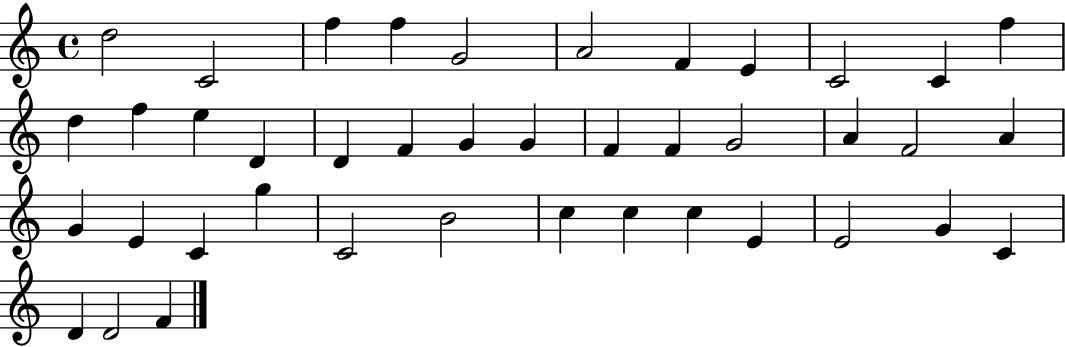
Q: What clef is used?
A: treble